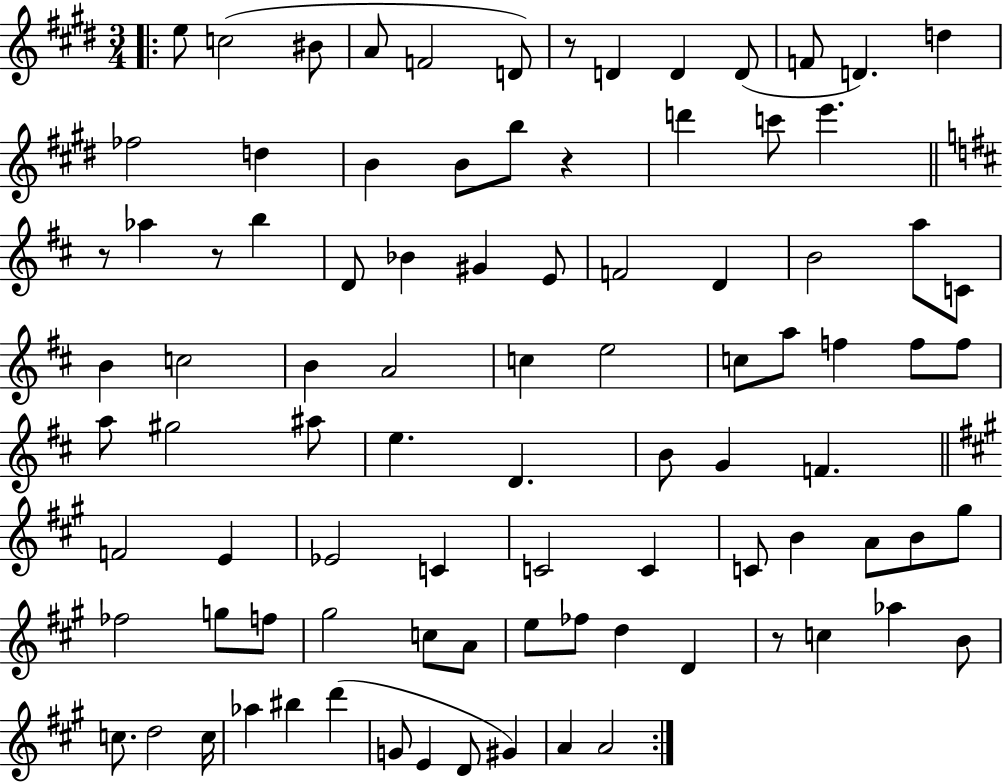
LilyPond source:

{
  \clef treble
  \numericTimeSignature
  \time 3/4
  \key e \major
  \repeat volta 2 { \bar ".|:" e''8 c''2( bis'8 | a'8 f'2 d'8) | r8 d'4 d'4 d'8( | f'8 d'4.) d''4 | \break fes''2 d''4 | b'4 b'8 b''8 r4 | d'''4 c'''8 e'''4. | \bar "||" \break \key b \minor r8 aes''4 r8 b''4 | d'8 bes'4 gis'4 e'8 | f'2 d'4 | b'2 a''8 c'8 | \break b'4 c''2 | b'4 a'2 | c''4 e''2 | c''8 a''8 f''4 f''8 f''8 | \break a''8 gis''2 ais''8 | e''4. d'4. | b'8 g'4 f'4. | \bar "||" \break \key a \major f'2 e'4 | ees'2 c'4 | c'2 c'4 | c'8 b'4 a'8 b'8 gis''8 | \break fes''2 g''8 f''8 | gis''2 c''8 a'8 | e''8 fes''8 d''4 d'4 | r8 c''4 aes''4 b'8 | \break c''8. d''2 c''16 | aes''4 bis''4 d'''4( | g'8 e'4 d'8 gis'4) | a'4 a'2 | \break }
}